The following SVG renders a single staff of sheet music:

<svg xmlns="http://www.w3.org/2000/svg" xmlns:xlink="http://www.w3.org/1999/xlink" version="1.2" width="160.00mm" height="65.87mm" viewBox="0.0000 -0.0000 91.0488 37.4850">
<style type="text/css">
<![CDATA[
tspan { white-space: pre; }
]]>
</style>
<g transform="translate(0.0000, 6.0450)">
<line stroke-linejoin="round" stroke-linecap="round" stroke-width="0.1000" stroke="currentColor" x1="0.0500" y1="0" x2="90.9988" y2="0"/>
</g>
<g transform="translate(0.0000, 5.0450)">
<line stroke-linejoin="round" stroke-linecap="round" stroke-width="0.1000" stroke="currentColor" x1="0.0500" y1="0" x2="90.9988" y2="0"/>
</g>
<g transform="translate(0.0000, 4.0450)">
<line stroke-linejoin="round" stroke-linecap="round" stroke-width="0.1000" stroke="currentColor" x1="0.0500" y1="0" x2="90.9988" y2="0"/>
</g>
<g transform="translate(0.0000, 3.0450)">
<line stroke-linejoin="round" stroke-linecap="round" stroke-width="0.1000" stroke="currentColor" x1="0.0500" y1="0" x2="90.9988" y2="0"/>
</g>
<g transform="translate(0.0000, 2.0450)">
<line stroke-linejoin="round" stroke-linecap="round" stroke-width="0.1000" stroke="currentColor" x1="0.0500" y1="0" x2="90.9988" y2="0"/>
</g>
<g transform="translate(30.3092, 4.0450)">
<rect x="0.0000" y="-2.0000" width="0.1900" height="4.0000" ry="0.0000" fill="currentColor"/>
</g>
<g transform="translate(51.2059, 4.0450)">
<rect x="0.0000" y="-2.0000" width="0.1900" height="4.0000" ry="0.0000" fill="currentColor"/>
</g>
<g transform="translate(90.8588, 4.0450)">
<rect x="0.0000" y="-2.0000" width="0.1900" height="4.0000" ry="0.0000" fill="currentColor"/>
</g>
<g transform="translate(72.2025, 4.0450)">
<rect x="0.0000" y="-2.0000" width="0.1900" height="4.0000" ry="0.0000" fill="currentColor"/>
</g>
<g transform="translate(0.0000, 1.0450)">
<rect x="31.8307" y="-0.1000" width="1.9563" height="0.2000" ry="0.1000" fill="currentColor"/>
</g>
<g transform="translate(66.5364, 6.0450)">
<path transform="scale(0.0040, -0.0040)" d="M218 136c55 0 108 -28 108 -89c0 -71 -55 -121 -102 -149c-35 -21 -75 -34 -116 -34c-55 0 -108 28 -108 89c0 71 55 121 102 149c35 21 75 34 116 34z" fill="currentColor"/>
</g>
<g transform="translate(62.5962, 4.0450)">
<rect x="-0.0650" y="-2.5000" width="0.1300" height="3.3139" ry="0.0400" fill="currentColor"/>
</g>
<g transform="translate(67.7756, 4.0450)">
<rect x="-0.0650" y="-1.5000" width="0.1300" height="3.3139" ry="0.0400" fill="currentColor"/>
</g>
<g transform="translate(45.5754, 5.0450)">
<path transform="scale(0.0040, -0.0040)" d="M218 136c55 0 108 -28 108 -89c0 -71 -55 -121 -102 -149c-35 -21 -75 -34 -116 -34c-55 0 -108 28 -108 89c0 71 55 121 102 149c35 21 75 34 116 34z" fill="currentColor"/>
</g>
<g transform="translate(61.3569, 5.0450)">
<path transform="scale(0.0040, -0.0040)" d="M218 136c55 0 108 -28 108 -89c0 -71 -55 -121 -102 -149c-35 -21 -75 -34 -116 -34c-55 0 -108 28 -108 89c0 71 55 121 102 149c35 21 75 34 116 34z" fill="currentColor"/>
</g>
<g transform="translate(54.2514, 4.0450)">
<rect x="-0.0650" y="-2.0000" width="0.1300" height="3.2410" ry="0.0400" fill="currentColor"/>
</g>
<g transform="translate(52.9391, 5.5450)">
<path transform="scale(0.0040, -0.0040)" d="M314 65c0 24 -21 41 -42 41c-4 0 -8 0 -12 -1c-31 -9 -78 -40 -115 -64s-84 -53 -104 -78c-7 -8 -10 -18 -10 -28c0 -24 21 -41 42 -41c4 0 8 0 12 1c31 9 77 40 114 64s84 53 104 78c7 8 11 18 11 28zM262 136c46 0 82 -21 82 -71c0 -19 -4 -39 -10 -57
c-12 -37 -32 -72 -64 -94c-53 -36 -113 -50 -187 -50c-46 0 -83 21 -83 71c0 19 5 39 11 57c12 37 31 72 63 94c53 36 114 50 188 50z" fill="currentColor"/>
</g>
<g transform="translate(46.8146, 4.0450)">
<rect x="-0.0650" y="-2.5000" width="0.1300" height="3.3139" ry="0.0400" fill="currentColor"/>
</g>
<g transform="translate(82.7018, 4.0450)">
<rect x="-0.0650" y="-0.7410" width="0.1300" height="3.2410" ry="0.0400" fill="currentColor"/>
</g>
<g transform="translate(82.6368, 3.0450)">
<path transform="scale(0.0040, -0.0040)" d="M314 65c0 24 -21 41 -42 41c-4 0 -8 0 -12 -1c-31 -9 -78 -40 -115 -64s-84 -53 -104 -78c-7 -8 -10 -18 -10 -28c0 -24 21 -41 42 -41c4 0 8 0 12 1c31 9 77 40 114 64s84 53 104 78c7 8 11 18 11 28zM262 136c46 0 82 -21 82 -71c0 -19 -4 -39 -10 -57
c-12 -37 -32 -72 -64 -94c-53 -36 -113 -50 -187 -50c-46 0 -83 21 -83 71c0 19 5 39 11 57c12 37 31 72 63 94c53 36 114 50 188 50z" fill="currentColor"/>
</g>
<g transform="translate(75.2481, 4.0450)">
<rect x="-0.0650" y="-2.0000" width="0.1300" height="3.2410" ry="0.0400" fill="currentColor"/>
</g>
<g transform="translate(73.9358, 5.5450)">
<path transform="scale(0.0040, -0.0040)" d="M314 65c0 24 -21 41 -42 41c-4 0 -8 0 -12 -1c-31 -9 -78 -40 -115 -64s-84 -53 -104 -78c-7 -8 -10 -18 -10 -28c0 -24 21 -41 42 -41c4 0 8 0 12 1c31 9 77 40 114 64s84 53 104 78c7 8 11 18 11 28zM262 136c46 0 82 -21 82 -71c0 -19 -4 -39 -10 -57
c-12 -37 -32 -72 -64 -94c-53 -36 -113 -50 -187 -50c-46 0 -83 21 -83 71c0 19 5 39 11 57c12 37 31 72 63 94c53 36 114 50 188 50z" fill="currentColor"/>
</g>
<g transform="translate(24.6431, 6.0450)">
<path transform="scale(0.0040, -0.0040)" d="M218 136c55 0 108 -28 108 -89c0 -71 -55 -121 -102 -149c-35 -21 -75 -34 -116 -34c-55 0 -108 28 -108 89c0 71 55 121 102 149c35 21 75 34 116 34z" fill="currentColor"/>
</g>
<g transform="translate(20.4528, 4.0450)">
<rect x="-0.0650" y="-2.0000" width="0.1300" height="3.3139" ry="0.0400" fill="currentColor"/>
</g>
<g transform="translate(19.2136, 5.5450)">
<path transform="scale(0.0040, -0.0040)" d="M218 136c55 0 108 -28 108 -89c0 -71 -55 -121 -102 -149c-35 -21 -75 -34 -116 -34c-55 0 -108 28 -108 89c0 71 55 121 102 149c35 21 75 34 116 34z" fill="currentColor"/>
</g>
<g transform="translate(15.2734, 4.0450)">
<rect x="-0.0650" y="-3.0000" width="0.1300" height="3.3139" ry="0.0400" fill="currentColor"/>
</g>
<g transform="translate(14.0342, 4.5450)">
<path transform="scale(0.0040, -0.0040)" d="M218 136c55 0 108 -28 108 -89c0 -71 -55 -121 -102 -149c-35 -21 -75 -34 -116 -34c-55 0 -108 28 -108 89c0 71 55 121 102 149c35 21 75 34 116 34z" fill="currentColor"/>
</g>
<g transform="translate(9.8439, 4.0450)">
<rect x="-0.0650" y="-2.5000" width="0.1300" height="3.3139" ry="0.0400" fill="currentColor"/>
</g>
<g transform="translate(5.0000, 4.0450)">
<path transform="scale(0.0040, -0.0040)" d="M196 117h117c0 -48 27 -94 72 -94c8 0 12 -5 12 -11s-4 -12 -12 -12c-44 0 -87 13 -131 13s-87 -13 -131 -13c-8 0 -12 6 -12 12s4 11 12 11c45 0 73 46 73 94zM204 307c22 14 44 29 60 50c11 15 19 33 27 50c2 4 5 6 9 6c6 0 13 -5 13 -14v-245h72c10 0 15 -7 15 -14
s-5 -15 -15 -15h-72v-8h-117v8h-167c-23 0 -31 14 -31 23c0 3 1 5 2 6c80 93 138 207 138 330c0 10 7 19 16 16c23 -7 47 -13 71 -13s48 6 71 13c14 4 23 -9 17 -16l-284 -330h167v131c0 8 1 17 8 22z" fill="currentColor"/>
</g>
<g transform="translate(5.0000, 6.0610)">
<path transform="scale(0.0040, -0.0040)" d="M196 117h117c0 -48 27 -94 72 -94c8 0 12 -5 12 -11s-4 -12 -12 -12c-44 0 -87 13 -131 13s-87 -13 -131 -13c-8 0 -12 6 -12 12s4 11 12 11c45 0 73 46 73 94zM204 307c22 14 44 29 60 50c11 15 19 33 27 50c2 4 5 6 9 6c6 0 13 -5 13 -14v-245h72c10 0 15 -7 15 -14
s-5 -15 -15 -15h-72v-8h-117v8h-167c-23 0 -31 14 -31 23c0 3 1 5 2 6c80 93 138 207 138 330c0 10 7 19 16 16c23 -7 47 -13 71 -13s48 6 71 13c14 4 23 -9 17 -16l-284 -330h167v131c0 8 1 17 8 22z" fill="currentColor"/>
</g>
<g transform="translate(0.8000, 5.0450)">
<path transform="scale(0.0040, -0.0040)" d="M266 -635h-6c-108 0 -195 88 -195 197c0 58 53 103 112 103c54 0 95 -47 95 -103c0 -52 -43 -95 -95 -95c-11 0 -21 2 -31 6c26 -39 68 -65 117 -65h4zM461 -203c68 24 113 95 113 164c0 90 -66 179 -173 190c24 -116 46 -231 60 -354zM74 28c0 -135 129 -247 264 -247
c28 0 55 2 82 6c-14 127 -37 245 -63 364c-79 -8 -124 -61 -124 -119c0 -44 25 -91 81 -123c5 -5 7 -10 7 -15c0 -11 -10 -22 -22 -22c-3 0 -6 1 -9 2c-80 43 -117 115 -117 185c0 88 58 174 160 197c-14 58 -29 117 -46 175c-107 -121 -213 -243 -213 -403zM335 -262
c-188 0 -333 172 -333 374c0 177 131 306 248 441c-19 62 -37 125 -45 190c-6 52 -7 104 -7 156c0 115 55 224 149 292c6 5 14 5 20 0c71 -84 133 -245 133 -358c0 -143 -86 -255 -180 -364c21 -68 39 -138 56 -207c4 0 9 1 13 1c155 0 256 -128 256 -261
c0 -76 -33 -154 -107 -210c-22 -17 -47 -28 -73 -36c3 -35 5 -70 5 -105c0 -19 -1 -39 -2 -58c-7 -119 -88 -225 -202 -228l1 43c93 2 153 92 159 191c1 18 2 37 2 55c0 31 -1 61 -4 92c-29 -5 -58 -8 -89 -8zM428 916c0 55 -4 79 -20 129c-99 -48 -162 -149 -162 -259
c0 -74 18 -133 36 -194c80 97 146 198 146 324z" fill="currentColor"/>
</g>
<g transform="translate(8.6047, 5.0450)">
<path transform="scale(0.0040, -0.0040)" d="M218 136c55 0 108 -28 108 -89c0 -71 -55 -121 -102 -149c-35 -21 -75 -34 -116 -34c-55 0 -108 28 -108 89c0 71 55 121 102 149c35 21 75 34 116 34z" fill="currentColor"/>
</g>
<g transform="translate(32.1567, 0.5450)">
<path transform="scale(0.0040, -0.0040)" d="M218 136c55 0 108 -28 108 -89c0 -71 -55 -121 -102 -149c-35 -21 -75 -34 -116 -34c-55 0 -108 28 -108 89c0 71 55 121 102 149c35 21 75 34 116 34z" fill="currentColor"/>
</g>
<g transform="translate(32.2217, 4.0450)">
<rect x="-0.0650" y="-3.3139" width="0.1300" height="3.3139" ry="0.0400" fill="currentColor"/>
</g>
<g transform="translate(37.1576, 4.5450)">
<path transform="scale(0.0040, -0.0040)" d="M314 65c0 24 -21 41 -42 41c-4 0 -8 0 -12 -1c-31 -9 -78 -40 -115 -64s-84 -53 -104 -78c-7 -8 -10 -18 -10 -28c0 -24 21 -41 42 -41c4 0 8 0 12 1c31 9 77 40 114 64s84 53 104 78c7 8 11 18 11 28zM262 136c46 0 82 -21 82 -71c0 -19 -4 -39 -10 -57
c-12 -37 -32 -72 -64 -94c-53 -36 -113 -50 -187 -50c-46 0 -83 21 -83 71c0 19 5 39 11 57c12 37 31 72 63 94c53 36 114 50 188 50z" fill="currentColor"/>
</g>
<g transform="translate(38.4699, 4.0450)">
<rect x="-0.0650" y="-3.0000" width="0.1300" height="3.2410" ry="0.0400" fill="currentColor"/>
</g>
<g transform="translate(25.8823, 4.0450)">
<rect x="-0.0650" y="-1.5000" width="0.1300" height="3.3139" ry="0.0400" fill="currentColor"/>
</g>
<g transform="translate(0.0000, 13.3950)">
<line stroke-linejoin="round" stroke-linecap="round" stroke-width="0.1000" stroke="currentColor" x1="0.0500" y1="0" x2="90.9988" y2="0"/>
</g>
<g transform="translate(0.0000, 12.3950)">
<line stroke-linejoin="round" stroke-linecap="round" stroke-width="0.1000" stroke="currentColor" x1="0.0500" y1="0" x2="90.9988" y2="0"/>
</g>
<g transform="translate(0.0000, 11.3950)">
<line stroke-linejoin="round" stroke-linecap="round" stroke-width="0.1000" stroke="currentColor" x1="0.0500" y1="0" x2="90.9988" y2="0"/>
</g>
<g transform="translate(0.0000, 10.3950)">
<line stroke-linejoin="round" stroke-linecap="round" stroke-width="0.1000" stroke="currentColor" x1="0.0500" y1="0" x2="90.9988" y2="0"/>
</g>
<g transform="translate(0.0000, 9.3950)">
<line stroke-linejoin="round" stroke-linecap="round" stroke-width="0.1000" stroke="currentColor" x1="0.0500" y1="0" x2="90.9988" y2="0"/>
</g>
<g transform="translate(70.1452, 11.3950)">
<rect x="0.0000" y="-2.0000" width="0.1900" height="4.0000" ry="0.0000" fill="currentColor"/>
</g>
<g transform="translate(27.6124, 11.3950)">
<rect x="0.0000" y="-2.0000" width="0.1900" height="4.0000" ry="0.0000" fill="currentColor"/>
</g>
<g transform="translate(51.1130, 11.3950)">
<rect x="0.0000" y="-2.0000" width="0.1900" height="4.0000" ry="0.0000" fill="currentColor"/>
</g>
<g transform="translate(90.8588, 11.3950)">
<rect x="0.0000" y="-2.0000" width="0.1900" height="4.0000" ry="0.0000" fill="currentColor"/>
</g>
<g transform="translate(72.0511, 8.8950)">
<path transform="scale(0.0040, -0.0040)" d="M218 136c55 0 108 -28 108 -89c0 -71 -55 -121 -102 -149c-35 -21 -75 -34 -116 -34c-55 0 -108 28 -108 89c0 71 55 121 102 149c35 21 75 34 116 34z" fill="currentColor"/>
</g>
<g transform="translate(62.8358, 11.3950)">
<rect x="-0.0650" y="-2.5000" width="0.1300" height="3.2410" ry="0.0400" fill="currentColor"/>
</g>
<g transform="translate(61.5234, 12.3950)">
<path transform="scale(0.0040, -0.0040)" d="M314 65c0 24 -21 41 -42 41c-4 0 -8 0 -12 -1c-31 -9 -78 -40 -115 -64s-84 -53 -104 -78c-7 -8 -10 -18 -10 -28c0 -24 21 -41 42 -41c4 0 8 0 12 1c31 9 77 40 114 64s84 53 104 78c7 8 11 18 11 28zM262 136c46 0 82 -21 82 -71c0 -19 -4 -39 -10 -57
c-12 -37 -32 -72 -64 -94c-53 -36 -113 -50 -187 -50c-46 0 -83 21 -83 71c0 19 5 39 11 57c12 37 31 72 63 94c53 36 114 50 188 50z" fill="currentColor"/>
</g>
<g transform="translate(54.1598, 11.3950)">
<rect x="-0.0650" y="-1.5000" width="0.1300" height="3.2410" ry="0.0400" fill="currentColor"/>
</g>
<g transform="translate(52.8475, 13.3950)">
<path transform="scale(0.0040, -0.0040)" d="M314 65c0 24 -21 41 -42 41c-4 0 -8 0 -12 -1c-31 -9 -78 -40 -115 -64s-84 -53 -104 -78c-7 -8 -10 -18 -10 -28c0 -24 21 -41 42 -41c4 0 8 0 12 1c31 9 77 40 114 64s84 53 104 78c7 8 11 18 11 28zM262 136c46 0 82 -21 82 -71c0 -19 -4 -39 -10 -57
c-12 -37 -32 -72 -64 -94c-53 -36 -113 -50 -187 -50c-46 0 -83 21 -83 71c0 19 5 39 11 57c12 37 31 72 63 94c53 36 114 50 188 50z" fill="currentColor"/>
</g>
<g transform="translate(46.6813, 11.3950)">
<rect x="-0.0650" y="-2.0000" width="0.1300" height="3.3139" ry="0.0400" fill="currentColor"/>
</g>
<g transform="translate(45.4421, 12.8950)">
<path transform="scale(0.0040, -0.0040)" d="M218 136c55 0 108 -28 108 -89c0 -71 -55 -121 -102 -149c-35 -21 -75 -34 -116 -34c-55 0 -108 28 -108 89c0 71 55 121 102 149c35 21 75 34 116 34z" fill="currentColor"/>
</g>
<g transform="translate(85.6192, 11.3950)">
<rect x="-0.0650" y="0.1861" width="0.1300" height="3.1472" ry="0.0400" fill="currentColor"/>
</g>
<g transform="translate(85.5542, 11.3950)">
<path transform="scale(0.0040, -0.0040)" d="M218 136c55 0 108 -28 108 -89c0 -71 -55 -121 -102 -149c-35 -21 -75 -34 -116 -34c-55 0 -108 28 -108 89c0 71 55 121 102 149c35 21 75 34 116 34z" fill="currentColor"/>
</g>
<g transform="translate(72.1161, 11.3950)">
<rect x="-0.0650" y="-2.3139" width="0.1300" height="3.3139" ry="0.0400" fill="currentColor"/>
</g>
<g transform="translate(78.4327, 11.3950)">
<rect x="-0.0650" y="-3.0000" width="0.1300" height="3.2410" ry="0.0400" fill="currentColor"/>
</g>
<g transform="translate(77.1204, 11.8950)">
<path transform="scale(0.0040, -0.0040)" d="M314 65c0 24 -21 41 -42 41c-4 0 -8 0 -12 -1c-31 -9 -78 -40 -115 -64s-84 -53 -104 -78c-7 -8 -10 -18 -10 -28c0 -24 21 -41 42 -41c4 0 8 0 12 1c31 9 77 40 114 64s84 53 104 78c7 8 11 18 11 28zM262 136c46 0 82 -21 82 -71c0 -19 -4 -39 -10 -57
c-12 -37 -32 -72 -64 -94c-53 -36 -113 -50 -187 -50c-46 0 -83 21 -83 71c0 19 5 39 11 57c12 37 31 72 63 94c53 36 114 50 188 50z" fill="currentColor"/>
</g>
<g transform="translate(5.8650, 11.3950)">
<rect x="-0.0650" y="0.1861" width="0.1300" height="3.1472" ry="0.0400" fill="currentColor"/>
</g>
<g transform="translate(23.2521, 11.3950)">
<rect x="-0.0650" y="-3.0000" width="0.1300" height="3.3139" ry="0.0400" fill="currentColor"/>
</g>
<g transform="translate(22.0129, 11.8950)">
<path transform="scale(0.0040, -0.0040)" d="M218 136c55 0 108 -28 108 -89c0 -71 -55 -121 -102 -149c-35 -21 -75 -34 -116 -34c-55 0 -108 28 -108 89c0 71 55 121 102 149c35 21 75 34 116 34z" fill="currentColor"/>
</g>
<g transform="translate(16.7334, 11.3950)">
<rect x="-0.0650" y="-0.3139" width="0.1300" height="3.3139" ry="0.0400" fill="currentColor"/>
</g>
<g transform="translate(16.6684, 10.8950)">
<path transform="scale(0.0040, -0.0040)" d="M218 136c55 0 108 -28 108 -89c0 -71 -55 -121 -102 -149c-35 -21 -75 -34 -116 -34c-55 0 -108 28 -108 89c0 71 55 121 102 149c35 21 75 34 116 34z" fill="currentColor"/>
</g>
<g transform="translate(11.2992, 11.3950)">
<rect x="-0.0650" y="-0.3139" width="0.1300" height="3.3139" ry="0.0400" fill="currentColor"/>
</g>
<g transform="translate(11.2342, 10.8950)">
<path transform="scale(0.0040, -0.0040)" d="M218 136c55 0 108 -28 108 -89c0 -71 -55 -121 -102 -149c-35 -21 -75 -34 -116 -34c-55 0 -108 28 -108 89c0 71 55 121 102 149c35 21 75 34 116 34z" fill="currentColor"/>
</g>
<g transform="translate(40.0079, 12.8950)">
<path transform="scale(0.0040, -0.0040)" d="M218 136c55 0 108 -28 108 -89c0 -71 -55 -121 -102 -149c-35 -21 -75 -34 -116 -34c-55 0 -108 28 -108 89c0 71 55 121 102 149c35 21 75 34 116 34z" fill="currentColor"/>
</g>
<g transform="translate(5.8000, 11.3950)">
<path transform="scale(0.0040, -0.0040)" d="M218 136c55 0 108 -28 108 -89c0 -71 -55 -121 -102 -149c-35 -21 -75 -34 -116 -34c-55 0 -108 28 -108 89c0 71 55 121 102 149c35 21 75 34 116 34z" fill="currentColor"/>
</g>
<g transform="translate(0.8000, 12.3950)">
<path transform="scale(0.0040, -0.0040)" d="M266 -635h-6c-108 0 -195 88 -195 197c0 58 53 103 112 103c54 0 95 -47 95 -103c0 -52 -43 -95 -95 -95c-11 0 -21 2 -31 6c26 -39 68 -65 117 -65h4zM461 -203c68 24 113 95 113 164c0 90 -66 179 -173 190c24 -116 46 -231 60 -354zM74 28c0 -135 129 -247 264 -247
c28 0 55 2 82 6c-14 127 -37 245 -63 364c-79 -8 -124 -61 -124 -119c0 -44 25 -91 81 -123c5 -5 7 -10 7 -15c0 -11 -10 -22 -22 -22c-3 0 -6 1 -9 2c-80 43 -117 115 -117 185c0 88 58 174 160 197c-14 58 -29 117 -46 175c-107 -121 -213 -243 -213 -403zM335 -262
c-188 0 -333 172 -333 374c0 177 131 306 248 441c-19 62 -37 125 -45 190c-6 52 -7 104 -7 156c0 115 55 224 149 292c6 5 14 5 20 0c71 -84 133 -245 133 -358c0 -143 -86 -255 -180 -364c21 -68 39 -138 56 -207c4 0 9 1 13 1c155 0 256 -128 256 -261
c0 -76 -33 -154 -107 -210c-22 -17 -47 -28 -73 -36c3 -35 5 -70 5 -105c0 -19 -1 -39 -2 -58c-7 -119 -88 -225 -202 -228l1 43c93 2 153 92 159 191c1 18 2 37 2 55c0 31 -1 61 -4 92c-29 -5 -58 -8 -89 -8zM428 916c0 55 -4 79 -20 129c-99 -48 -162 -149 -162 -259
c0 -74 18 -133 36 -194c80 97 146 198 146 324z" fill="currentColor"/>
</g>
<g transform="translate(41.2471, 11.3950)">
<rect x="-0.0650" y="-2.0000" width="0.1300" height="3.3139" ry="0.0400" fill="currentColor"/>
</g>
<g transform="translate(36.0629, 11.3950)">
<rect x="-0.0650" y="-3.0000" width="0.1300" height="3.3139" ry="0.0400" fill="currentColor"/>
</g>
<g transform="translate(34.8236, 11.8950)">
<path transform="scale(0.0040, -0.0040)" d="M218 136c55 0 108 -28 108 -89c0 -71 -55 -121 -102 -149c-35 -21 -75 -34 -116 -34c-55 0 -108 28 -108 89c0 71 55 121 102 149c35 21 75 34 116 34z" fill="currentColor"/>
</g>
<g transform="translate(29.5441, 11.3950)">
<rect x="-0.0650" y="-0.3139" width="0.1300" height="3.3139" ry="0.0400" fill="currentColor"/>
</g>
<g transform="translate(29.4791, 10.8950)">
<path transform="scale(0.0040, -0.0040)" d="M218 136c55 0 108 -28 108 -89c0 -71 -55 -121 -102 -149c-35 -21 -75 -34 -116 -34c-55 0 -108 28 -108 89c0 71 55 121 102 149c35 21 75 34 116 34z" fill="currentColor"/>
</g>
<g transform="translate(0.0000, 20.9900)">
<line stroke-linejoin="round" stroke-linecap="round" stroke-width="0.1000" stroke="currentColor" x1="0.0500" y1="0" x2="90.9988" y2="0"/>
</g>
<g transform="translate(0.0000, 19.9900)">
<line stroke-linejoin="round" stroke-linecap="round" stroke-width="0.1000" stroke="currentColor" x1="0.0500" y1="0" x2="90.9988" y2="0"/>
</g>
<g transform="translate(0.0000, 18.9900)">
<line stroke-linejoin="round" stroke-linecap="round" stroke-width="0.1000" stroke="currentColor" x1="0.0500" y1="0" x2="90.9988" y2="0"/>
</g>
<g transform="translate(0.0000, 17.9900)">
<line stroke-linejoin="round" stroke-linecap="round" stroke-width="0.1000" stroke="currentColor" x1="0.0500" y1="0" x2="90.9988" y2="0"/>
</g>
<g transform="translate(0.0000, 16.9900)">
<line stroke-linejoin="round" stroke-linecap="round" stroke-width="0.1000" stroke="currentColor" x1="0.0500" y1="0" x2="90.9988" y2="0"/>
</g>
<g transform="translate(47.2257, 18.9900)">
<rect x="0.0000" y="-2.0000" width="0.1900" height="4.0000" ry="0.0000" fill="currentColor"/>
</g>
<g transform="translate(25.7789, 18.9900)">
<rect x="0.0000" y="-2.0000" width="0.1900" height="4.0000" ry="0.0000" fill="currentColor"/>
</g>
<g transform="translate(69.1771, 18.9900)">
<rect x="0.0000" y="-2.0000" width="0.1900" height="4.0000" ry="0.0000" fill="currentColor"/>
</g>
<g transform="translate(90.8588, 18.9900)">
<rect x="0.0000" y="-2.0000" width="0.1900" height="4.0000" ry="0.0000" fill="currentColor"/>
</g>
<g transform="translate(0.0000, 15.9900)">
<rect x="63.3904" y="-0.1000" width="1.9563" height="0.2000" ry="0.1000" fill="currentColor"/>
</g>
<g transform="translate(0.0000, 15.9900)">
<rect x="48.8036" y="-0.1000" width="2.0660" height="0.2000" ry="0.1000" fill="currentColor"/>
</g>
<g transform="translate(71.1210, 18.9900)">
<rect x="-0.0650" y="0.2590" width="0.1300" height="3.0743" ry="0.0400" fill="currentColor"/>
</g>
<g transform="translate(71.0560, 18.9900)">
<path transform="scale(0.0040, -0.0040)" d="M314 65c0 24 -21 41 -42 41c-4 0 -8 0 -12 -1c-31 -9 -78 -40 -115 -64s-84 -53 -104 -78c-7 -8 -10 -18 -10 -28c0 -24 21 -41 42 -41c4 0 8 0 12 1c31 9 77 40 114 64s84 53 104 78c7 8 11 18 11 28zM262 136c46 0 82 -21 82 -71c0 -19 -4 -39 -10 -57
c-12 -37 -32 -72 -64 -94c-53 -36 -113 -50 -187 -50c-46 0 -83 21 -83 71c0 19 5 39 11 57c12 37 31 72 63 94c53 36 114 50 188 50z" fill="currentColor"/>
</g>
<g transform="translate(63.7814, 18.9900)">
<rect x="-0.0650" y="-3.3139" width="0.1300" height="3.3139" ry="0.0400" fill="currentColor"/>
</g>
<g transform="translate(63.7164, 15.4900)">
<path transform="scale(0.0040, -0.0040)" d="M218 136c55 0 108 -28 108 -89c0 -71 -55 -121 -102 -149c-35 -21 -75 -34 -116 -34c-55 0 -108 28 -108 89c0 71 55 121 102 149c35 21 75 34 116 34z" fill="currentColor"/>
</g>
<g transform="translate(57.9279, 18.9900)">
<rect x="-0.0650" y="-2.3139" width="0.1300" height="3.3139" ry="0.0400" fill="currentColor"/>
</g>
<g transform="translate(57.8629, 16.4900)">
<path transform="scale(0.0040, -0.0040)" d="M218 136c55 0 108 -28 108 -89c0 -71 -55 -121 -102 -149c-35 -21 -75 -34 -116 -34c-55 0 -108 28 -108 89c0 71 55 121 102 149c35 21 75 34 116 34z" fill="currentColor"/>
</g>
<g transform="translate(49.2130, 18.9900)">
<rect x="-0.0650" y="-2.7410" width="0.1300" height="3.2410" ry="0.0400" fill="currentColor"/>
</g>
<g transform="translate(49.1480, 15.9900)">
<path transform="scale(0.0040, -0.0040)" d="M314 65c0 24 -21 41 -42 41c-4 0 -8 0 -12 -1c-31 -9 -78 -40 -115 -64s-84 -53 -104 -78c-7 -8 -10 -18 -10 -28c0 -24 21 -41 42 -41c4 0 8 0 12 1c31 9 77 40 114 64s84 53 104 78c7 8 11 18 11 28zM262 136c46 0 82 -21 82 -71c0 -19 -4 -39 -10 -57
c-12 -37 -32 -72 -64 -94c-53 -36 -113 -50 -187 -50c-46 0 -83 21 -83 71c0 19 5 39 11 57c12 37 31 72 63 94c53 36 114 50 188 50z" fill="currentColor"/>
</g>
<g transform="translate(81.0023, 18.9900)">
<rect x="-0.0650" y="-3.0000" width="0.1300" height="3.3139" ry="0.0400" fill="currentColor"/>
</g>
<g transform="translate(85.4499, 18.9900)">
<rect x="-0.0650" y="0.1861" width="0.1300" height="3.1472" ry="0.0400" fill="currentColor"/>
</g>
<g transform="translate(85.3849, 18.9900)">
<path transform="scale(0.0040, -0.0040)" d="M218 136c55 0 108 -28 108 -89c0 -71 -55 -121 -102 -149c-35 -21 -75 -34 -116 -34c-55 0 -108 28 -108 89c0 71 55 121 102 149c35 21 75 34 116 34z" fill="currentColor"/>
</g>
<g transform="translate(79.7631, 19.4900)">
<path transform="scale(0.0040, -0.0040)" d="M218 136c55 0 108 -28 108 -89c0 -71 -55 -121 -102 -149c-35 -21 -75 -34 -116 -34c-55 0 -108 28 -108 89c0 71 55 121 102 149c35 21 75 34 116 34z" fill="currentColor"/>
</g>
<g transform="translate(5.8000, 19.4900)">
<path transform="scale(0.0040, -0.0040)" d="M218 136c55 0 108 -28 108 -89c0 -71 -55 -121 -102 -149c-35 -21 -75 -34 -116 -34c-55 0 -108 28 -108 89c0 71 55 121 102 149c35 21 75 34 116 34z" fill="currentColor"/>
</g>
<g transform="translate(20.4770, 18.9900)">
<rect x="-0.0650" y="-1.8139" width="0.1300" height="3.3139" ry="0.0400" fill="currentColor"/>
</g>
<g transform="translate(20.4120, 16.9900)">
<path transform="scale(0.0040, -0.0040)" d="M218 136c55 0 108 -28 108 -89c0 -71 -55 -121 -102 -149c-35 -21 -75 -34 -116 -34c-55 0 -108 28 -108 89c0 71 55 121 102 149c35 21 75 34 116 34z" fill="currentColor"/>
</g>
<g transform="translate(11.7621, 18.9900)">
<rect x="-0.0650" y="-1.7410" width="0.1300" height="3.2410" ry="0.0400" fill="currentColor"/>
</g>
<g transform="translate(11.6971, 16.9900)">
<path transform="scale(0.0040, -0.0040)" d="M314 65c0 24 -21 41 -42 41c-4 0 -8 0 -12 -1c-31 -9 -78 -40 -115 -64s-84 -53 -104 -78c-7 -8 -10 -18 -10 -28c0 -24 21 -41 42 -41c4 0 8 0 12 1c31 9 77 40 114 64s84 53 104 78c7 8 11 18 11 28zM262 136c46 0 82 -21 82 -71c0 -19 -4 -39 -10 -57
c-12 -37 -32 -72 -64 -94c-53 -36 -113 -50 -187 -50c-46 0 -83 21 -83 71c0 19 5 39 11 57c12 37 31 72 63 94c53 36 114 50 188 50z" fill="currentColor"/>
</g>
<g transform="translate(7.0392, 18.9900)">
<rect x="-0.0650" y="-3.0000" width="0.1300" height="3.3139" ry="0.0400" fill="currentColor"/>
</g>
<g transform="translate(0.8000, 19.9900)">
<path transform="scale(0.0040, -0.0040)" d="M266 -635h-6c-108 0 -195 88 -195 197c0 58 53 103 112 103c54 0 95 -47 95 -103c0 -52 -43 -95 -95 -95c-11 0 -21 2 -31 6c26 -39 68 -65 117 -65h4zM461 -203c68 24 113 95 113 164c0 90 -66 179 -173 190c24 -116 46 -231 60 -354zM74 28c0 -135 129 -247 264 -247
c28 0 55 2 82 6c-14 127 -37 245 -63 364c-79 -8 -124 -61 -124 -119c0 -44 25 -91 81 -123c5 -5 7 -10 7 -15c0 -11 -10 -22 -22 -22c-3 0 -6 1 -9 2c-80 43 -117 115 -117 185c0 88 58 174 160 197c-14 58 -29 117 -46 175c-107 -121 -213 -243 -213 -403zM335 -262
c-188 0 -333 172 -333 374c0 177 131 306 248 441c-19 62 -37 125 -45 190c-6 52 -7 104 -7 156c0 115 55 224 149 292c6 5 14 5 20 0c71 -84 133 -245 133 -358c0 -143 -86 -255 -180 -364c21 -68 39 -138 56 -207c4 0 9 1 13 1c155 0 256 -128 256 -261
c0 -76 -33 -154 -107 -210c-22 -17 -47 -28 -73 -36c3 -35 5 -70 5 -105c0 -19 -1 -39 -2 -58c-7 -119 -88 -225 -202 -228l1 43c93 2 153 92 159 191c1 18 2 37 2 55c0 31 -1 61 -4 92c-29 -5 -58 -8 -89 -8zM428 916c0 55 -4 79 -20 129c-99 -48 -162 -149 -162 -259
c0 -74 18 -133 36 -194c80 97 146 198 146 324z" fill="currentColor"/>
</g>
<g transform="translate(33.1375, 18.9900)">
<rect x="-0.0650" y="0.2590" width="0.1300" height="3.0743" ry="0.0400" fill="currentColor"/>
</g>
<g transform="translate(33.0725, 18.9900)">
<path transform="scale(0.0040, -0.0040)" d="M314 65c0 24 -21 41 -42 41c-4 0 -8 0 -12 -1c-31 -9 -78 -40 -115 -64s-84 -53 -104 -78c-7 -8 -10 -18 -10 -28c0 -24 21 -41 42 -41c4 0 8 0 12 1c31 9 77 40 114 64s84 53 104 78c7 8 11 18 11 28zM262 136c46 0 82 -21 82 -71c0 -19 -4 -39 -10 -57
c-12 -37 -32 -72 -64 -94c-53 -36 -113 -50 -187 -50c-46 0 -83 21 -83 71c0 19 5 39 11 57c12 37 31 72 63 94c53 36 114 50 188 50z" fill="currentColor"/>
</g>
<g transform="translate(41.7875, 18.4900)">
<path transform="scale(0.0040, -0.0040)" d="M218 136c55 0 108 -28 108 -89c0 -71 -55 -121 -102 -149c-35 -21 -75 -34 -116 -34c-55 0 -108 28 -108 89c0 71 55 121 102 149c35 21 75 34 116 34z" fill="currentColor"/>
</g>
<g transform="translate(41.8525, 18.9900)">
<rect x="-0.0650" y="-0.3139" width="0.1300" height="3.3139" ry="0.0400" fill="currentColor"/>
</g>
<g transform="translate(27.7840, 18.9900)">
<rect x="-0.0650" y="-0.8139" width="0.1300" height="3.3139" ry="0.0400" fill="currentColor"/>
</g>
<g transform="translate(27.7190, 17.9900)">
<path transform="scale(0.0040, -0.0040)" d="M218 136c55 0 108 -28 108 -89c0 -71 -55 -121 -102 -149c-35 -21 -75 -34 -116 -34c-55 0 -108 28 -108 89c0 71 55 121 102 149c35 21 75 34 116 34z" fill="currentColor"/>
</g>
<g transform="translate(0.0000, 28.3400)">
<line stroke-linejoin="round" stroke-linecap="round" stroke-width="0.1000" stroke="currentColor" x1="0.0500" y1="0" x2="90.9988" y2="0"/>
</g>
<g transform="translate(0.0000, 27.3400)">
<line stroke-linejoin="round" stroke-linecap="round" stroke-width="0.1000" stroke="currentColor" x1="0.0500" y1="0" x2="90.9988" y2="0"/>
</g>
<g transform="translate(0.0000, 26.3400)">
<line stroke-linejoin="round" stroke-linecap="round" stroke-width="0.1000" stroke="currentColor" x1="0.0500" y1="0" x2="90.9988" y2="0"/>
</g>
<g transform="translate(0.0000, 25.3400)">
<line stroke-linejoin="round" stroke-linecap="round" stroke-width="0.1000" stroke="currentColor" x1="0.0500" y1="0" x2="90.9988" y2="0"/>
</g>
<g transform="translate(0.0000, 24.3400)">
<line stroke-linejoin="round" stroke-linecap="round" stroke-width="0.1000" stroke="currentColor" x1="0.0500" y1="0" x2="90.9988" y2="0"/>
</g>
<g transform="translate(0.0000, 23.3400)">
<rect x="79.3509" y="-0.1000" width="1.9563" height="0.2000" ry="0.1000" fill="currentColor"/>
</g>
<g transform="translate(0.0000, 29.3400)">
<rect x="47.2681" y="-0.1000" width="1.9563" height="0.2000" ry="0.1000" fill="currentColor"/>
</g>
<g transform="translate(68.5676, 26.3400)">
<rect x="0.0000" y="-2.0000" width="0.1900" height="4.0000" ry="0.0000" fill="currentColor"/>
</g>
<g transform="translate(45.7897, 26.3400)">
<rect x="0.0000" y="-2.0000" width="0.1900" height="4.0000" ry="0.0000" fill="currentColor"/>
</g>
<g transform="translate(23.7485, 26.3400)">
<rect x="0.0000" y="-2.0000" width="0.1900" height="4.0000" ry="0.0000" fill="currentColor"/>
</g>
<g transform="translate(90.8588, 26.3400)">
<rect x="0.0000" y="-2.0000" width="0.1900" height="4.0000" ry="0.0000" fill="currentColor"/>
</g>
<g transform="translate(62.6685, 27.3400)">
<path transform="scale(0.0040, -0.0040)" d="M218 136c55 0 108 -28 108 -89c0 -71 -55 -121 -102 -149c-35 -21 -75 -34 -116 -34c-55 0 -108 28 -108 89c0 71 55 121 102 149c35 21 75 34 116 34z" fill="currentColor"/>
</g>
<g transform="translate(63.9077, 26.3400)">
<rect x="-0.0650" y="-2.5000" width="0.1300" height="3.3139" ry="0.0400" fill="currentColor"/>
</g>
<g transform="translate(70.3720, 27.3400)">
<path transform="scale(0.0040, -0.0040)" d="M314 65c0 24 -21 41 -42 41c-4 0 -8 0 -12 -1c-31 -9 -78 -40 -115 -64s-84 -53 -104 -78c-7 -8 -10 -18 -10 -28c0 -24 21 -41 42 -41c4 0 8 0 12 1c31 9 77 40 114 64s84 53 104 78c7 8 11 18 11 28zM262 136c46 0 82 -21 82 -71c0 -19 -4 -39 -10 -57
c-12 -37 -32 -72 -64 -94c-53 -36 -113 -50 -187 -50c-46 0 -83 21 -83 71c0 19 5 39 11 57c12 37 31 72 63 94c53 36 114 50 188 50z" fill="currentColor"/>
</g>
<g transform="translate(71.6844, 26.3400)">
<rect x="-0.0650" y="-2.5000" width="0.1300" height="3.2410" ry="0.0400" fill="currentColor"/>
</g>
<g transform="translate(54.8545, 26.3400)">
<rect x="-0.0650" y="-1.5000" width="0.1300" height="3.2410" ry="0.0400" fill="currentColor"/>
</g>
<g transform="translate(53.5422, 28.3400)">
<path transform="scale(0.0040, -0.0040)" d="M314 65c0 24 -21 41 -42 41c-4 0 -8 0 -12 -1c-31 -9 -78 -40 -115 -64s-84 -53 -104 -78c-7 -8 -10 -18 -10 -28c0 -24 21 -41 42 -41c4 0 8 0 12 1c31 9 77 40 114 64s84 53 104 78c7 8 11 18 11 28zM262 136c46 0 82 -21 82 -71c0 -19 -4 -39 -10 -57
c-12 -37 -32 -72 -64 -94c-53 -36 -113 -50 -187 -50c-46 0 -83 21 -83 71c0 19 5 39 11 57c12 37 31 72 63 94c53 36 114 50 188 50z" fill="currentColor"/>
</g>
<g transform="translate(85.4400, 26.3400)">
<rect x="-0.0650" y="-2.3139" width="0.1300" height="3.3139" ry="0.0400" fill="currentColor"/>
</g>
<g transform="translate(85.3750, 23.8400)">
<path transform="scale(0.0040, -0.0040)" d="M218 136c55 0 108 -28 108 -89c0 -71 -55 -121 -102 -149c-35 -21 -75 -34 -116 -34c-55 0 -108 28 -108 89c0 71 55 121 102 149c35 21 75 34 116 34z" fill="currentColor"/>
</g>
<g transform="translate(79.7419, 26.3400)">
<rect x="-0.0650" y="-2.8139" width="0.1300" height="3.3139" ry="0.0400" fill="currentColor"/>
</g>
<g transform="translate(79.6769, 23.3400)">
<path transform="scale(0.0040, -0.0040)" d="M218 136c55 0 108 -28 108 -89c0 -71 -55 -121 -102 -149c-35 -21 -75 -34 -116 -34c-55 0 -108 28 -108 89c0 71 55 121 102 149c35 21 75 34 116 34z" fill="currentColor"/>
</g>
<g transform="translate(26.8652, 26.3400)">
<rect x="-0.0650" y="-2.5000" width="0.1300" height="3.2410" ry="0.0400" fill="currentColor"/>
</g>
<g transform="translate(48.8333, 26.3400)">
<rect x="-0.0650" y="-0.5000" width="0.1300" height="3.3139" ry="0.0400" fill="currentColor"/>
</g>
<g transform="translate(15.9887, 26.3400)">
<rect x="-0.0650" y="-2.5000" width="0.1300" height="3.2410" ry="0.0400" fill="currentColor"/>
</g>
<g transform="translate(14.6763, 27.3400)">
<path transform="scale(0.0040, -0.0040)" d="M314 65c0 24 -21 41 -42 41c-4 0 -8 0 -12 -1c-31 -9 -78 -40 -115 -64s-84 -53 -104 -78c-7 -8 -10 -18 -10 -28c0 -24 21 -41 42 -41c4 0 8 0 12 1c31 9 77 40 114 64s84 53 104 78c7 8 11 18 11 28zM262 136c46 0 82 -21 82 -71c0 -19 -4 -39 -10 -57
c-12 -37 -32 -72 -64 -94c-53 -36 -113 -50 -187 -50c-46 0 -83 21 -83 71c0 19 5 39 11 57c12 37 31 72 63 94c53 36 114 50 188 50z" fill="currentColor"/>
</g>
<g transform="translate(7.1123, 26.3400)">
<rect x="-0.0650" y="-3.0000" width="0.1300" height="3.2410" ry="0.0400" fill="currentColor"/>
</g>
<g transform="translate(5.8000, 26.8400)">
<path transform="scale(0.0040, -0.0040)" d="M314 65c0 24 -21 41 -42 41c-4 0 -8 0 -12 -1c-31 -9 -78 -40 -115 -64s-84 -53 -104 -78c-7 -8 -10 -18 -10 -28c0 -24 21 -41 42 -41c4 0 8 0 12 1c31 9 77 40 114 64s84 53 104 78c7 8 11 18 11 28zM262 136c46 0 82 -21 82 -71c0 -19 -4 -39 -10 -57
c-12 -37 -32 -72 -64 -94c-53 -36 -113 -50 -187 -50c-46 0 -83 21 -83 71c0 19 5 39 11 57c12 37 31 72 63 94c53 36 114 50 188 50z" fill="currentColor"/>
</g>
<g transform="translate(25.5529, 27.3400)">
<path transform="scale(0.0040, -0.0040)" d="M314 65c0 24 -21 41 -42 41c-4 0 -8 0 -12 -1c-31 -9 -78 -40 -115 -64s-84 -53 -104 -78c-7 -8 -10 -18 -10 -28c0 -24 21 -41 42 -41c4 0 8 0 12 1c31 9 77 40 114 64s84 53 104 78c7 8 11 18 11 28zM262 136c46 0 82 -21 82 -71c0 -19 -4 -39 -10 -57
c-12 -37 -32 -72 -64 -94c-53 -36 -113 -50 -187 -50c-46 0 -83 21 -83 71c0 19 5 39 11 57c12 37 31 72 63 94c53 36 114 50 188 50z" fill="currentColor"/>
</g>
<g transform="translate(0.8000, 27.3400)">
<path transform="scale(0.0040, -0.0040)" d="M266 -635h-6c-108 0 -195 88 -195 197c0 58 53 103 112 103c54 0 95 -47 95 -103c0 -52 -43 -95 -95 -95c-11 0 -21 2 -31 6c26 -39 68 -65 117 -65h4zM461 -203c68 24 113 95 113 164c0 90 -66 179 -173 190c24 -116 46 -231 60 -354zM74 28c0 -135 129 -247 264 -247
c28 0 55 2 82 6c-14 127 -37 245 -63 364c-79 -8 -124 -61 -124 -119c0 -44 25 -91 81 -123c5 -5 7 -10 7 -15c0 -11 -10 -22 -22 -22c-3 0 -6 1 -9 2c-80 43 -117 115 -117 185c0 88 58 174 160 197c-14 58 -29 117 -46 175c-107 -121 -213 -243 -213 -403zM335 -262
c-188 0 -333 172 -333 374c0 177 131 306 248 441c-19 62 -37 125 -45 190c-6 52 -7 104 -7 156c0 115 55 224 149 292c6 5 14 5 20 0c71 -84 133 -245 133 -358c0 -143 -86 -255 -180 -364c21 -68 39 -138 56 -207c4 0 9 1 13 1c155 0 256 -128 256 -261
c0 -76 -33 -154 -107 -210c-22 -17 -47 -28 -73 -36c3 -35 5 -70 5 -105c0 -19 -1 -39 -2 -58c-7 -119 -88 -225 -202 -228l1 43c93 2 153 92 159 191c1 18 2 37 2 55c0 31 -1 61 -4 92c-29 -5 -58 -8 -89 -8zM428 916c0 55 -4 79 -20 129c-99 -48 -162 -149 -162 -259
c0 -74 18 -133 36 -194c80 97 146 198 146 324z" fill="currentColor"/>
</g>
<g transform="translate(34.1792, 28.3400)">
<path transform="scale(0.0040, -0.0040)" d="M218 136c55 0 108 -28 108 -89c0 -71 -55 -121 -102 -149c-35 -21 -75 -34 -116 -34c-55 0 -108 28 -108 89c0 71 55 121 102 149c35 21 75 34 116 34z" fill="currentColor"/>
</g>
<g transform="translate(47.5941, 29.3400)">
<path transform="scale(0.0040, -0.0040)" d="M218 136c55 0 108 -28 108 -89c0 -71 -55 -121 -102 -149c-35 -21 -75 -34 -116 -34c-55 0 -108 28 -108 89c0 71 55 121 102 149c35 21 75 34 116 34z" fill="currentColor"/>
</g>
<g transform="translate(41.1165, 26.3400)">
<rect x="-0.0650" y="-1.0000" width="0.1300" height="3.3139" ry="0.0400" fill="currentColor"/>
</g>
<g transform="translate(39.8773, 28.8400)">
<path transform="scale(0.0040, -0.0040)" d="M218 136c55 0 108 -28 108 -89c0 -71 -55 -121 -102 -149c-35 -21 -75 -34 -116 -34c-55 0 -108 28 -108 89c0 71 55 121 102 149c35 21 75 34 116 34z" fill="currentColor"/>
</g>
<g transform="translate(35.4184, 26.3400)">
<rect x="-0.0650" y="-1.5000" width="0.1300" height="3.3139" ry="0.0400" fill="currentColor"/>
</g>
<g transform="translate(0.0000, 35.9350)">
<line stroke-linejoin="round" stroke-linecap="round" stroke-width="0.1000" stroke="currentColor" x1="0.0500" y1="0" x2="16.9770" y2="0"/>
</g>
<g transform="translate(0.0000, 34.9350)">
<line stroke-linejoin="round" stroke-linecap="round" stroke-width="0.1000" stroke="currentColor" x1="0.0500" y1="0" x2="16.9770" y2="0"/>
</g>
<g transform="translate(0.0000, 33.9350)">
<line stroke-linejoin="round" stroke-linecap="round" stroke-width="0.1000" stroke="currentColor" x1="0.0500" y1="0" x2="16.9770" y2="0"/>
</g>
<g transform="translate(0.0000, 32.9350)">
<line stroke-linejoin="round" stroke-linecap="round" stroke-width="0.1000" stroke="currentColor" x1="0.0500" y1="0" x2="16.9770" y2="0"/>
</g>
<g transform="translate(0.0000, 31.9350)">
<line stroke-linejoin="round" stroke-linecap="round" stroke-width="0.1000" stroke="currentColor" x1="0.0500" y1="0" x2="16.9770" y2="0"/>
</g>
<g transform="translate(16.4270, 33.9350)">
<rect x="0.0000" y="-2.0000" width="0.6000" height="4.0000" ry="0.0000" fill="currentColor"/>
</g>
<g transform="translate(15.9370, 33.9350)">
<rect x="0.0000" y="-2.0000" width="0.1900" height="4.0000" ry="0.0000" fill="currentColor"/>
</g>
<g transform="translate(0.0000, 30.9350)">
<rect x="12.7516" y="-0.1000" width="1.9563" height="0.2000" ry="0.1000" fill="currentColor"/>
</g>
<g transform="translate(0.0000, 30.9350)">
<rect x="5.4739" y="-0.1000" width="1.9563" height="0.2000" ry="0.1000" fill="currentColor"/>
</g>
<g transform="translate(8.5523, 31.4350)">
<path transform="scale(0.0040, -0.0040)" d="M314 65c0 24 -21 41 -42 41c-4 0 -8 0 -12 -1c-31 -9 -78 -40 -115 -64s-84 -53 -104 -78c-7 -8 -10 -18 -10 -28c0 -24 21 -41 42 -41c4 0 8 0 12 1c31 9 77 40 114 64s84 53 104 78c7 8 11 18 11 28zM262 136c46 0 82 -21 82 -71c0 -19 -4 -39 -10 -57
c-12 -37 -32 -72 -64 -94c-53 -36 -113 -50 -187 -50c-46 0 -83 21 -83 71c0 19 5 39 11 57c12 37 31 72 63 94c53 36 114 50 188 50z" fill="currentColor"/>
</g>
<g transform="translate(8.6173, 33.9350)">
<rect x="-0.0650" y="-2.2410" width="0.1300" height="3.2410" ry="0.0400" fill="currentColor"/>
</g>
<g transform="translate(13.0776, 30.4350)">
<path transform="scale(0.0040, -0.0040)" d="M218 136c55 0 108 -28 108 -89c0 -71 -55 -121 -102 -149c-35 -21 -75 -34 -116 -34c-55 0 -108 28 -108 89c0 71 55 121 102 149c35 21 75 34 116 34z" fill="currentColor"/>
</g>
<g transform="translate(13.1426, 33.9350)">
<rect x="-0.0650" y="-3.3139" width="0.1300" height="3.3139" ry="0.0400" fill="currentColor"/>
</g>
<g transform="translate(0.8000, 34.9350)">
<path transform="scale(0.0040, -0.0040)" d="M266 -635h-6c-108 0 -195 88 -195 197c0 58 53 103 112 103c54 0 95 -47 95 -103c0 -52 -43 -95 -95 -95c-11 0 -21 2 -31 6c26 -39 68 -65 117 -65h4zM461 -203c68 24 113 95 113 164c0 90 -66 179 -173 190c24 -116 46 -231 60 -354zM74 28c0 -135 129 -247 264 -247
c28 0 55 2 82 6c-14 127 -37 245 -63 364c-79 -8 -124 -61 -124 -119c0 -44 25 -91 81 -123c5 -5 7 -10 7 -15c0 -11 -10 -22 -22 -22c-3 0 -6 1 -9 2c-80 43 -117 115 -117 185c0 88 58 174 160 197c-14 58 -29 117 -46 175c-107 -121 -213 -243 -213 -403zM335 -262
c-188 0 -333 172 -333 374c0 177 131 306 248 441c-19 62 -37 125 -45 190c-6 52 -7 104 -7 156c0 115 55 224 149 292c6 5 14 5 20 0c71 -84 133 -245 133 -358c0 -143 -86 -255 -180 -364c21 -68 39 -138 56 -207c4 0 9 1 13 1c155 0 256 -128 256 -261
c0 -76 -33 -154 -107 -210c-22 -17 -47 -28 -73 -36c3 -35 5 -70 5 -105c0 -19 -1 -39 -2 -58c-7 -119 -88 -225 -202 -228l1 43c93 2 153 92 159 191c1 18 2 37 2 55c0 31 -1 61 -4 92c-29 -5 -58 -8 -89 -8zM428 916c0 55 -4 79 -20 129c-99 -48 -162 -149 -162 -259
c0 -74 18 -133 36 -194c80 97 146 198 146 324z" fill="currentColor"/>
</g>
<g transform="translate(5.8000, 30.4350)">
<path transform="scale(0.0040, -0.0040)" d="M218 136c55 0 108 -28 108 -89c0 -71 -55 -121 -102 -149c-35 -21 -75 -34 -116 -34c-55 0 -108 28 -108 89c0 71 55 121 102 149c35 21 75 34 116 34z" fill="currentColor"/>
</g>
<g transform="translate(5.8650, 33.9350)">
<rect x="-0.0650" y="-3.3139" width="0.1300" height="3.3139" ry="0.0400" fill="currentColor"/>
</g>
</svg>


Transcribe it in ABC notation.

X:1
T:
M:4/4
L:1/8
K:C
G2 A2 F2 E2 | b2 A4 G2 | F4 G2 E2 | F4 d4 |
B2 c2 c2 A2 | c2 A2 F2 F2 | E4 G4 | g2 A4 B2 |
A2 f4 f2 | d2 B4 c2 | a4 g2 b2 | B4 A2 B2 |
A4 G4 | G4 E2 D2 | C2 E4 G2 | G4 a2 g2 |
b2 g4 b2 |]